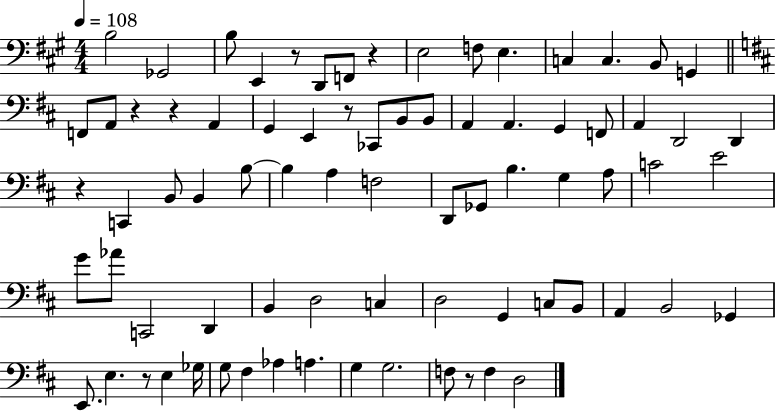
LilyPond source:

{
  \clef bass
  \numericTimeSignature
  \time 4/4
  \key a \major
  \tempo 4 = 108
  b2 ges,2 | b8 e,4 r8 d,8 f,8 r4 | e2 f8 e4. | c4 c4. b,8 g,4 | \break \bar "||" \break \key d \major f,8 a,8 r4 r4 a,4 | g,4 e,4 r8 ces,8 b,8 b,8 | a,4 a,4. g,4 f,8 | a,4 d,2 d,4 | \break r4 c,4 b,8 b,4 b8~ | b4 a4 f2 | d,8 ges,8 b4. g4 a8 | c'2 e'2 | \break g'8 aes'8 c,2 d,4 | b,4 d2 c4 | d2 g,4 c8 b,8 | a,4 b,2 ges,4 | \break e,8. e4. r8 e4 ges16 | g8 fis4 aes4 a4. | g4 g2. | f8 r8 f4 d2 | \break \bar "|."
}